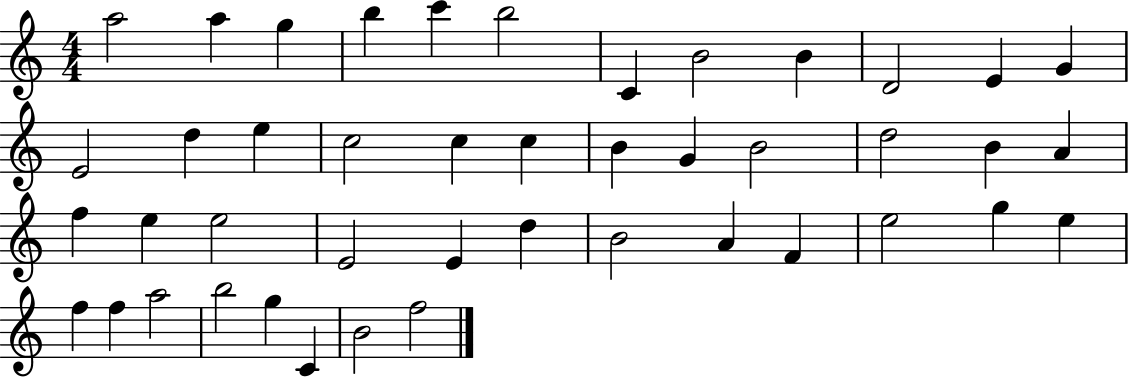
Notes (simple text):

A5/h A5/q G5/q B5/q C6/q B5/h C4/q B4/h B4/q D4/h E4/q G4/q E4/h D5/q E5/q C5/h C5/q C5/q B4/q G4/q B4/h D5/h B4/q A4/q F5/q E5/q E5/h E4/h E4/q D5/q B4/h A4/q F4/q E5/h G5/q E5/q F5/q F5/q A5/h B5/h G5/q C4/q B4/h F5/h